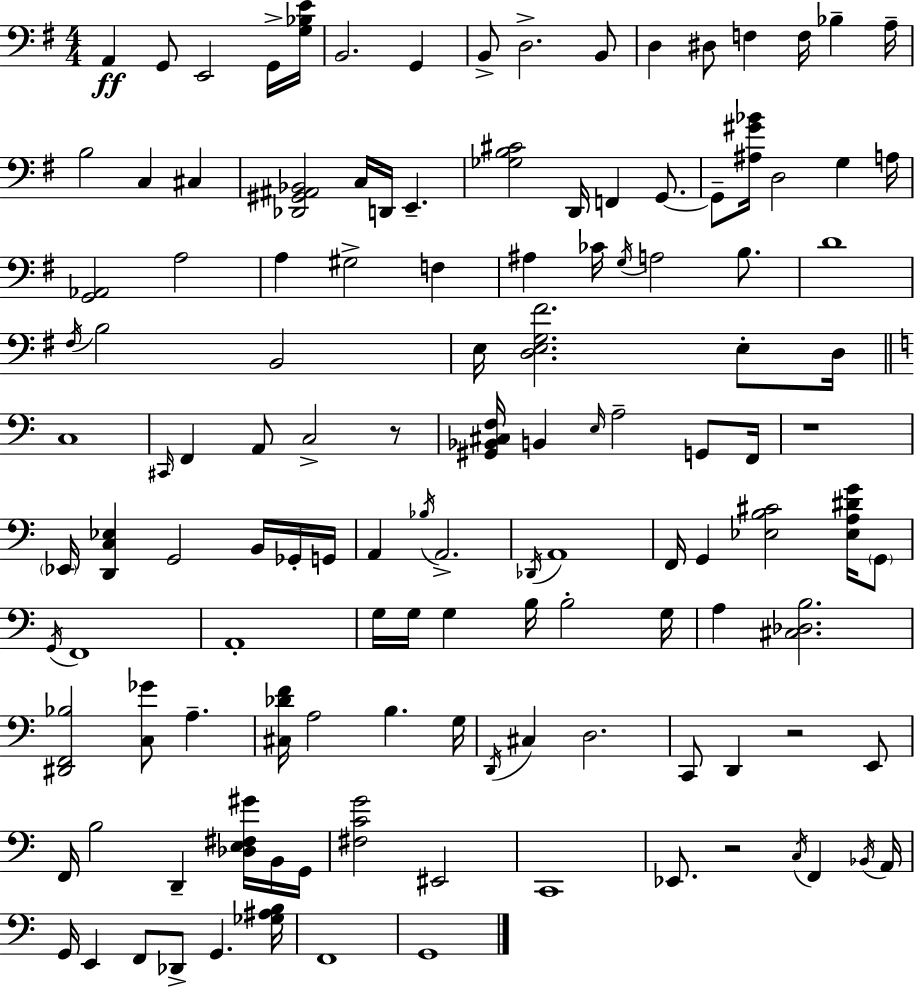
{
  \clef bass
  \numericTimeSignature
  \time 4/4
  \key g \major
  a,4\ff g,8 e,2 g,16-> <g bes e'>16 | b,2. g,4 | b,8-> d2.-> b,8 | d4 dis8 f4 f16 bes4-- a16-- | \break b2 c4 cis4 | <des, gis, ais, bes,>2 c16 d,16 e,4.-- | <ges b cis'>2 d,16 f,4 g,8.~ | g,8-- <ais gis' bes'>16 d2 g4 a16 | \break <g, aes,>2 a2 | a4 gis2-> f4 | ais4 ces'16 \acciaccatura { g16 } a2 b8. | d'1 | \break \acciaccatura { fis16 } b2 b,2 | e16 <d e g fis'>2. e8-. d16 | \bar "||" \break \key c \major c1 | \grace { cis,16 } f,4 a,8 c2-> r8 | <gis, bes, cis f>16 b,4 \grace { e16 } a2-- g,8 f,16 | r1 | \break \parenthesize ees,16 <d, c ees>4 g,2 b,16 ges,16-. g,16 | a,4 \acciaccatura { bes16 } a,2.-> | \acciaccatura { des,16 } a,1 | f,16 g,4 <ees b cis'>2 <ees a dis' g'>16 \parenthesize g,8 | \break \acciaccatura { g,16 } f,1 | a,1-. | g16 g16 g4 b16 b2-. g16 | a4 <cis des b>2. | \break <dis, f, bes>2 <c ges'>8 a4.-- | <cis des' f'>16 a2 b4. g16 | \acciaccatura { d,16 } cis4 d2. | c,8 d,4 r2 e,8 | \break f,16 b2 d,4-- <des e fis gis'>16 b,16 g,16 | <fis c' g'>2 eis,2 | c,1 | ees,8. r2 \acciaccatura { c16 } f,4 \acciaccatura { bes,16 } a,16 | \break g,16 e,4 f,8 des,8-> g,4. <ges ais b>16 | f,1 | g,1 | \bar "|."
}